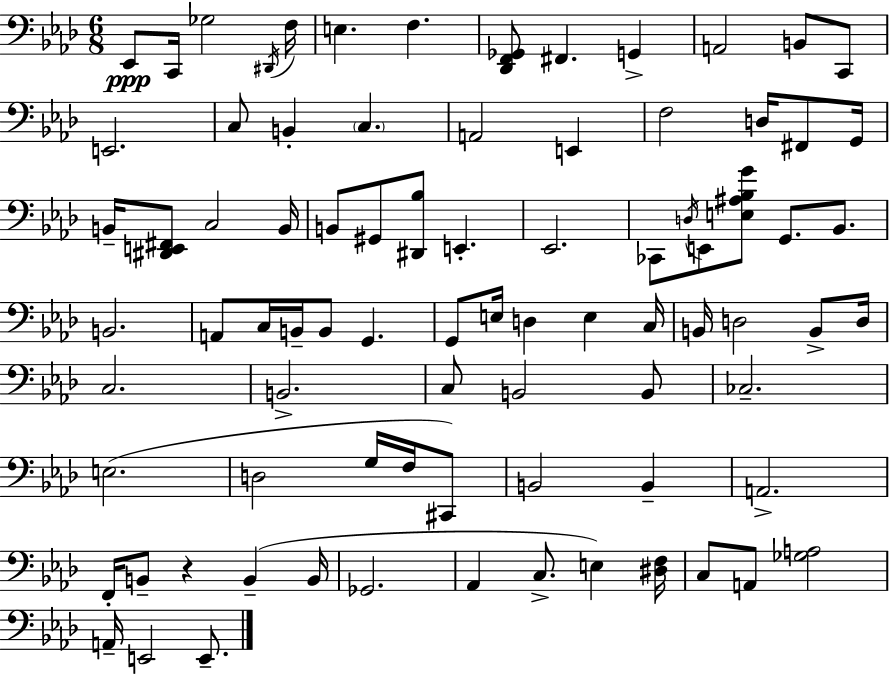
Eb2/e C2/s Gb3/h {D#2/s} F3/s E3/q. F3/q. [Db2,F2,Gb2]/e F#2/q. G2/q A2/h B2/e C2/e E2/h. C3/e B2/q C3/q. A2/h E2/q F3/h D3/s F#2/e G2/s B2/s [D#2,E2,F#2]/e C3/h B2/s B2/e G#2/e [D#2,Bb3]/e E2/q. Eb2/h. Cb2/e {D3/s} E2/e [E3,A#3,Bb3,G4]/e G2/e. Bb2/e. B2/h. A2/e C3/s B2/s B2/e G2/q. G2/e E3/s D3/q E3/q C3/s B2/s D3/h B2/e D3/s C3/h. B2/h. C3/e B2/h B2/e Cb3/h. E3/h. D3/h G3/s F3/s C#2/e B2/h B2/q A2/h. F2/s B2/e R/q B2/q B2/s Gb2/h. Ab2/q C3/e. E3/q [D#3,F3]/s C3/e A2/e [Gb3,A3]/h A2/s E2/h E2/e.